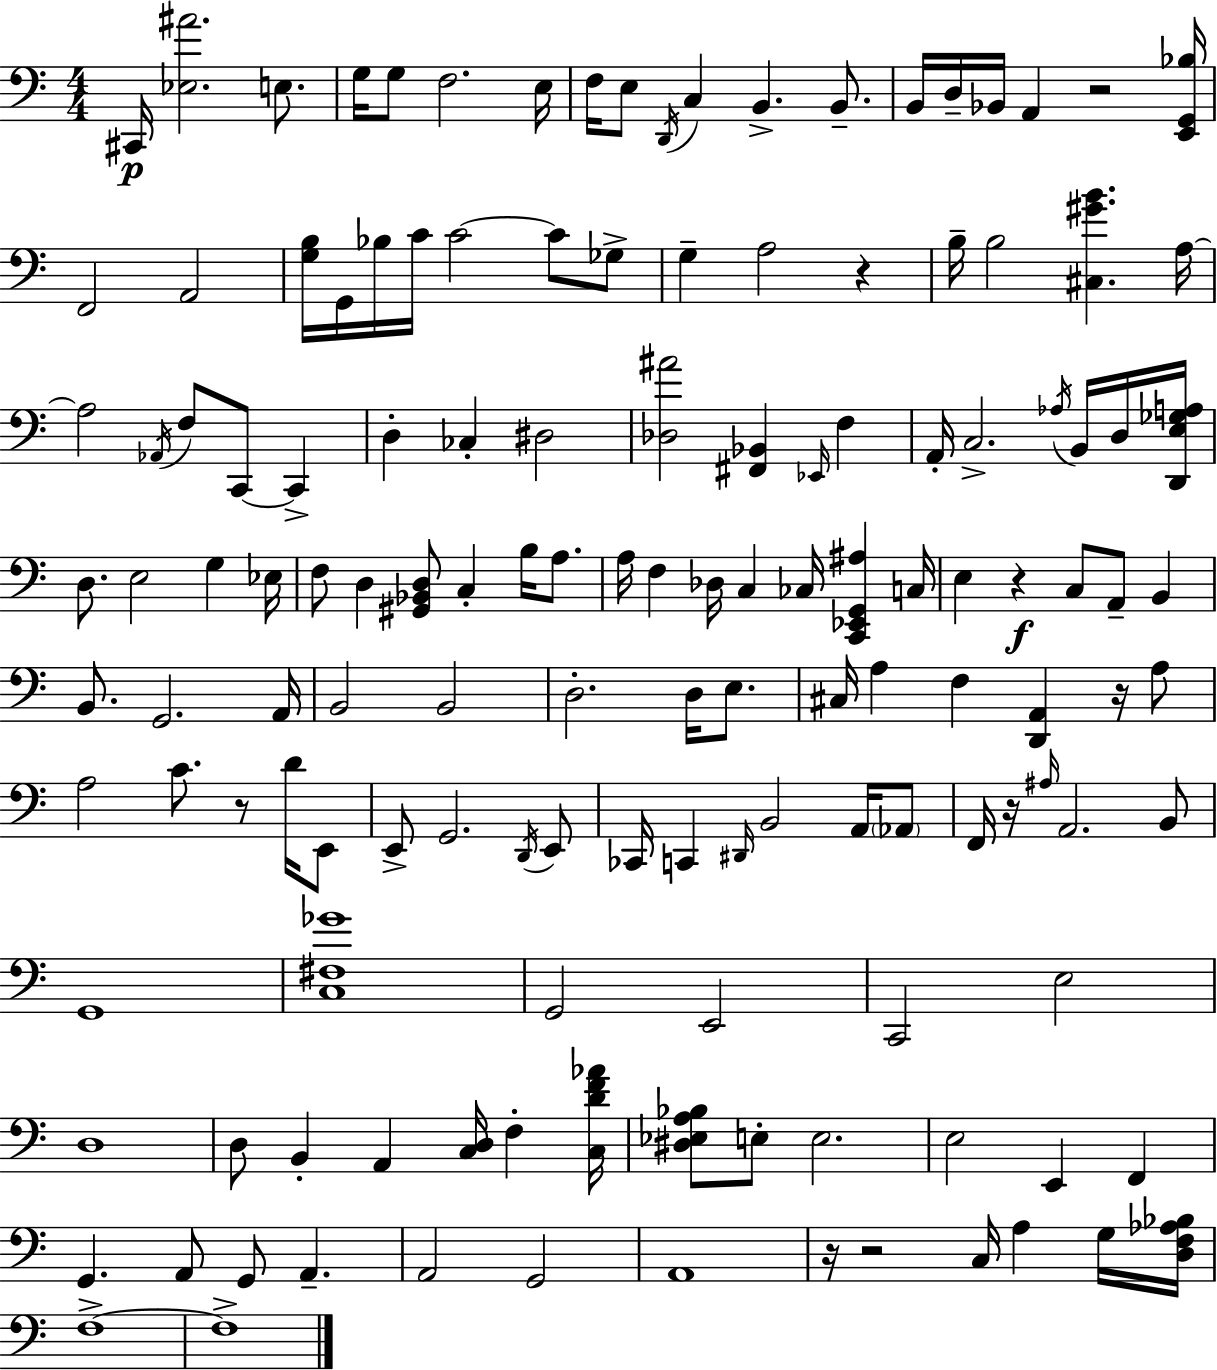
{
  \clef bass
  \numericTimeSignature
  \time 4/4
  \key c \major
  cis,16\p <ees ais'>2. e8. | g16 g8 f2. e16 | f16 e8 \acciaccatura { d,16 } c4 b,4.-> b,8.-- | b,16 d16-- bes,16 a,4 r2 <e, g, bes>16 | \break f,2 a,2 | <g b>16 g,16 bes16 c'16 c'2~ c'8 ges8-> | g4-- a2 r4 | b16-- b2 <cis gis' b'>4. a16~ | \break a2 \acciaccatura { aes,16 } f8 c,8~ c,4-> | d4-. ces4-. dis2 | <des ais'>2 <fis, bes,>4 \grace { ees,16 } f4 | a,16-. c2.-> \acciaccatura { aes16 } b,16 d16 <d, e ges a>16 | \break d8. e2 g4 ees16 | f8 d4 <gis, bes, d>8 c4-. b16 a8. | a16 f4 des16 c4 ces16 <c, ees, g, ais>4 c16 | e4 r4\f c8 a,8-- b,4 | \break b,8. g,2. a,16 | b,2 b,2 | d2.-. d16 e8. | cis16 a4 f4 <d, a,>4 r16 a8 | \break a2 c'8. r8 d'16 e,8 | e,8-> g,2. \acciaccatura { d,16 } e,8 | ces,16 c,4 \grace { dis,16 } b,2 a,16 \parenthesize aes,8 | f,16 r16 \grace { ais16 } a,2. b,8 | \break g,1 | <c fis ges'>1 | g,2 e,2 | c,2 e2 | \break d1 | d8 b,4-. a,4 <c d>16 f4-. <c d' f' aes'>16 | <dis ees a bes>8 e8-. e2. | e2 e,4 f,4 | \break g,4. a,8 g,8 a,4.-- | a,2 g,2 | a,1 | r16 r2 c16 a4 g16 <d f aes bes>16 | \break f1->~ | f1-> | \bar "|."
}